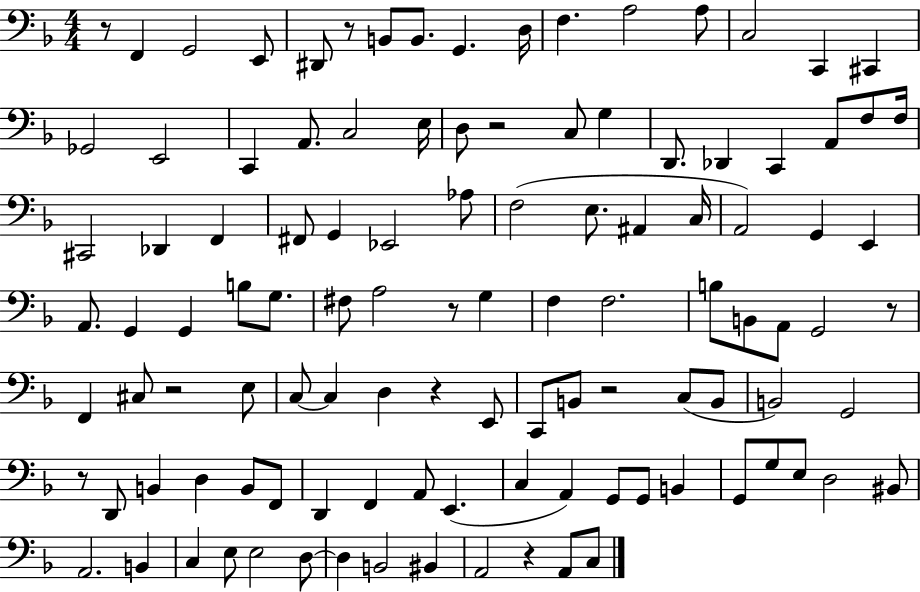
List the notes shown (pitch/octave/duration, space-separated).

R/e F2/q G2/h E2/e D#2/e R/e B2/e B2/e. G2/q. D3/s F3/q. A3/h A3/e C3/h C2/q C#2/q Gb2/h E2/h C2/q A2/e. C3/h E3/s D3/e R/h C3/e G3/q D2/e. Db2/q C2/q A2/e F3/e F3/s C#2/h Db2/q F2/q F#2/e G2/q Eb2/h Ab3/e F3/h E3/e. A#2/q C3/s A2/h G2/q E2/q A2/e. G2/q G2/q B3/e G3/e. F#3/e A3/h R/e G3/q F3/q F3/h. B3/e B2/e A2/e G2/h R/e F2/q C#3/e R/h E3/e C3/e C3/q D3/q R/q E2/e C2/e B2/e R/h C3/e B2/e B2/h G2/h R/e D2/e B2/q D3/q B2/e F2/e D2/q F2/q A2/e E2/q. C3/q A2/q G2/e G2/e B2/q G2/e G3/e E3/e D3/h B#2/e A2/h. B2/q C3/q E3/e E3/h D3/e D3/q B2/h B#2/q A2/h R/q A2/e C3/e